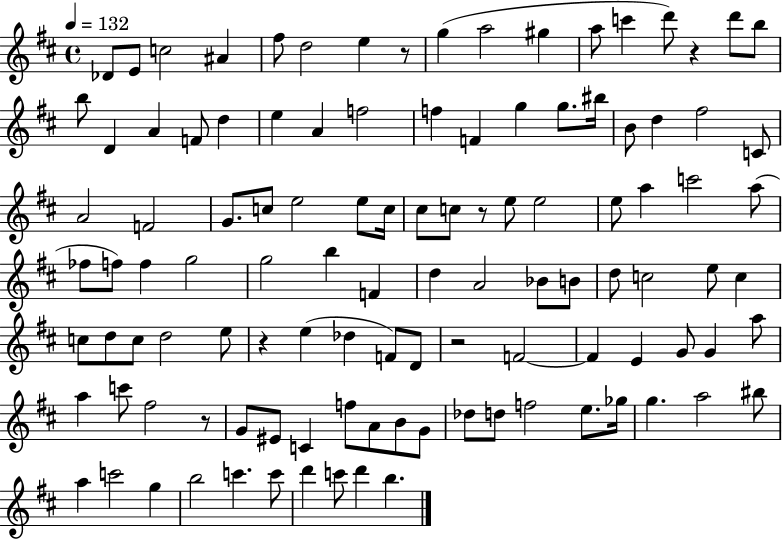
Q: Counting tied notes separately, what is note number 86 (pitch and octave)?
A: B4